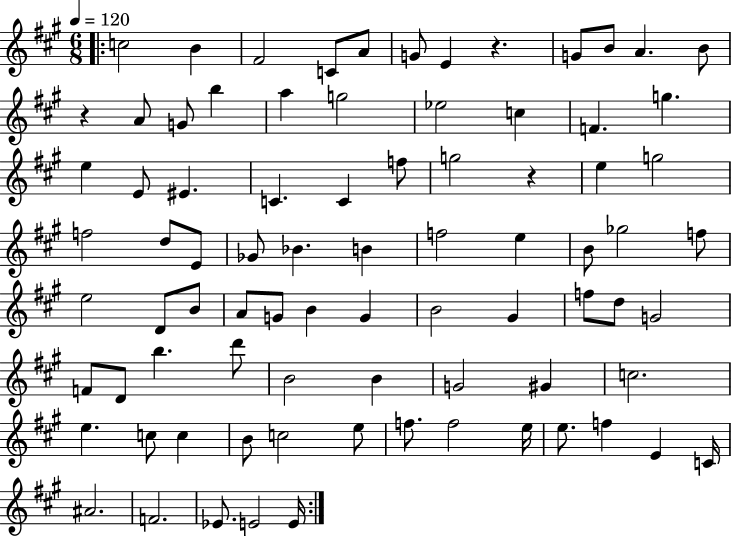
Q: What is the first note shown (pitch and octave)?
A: C5